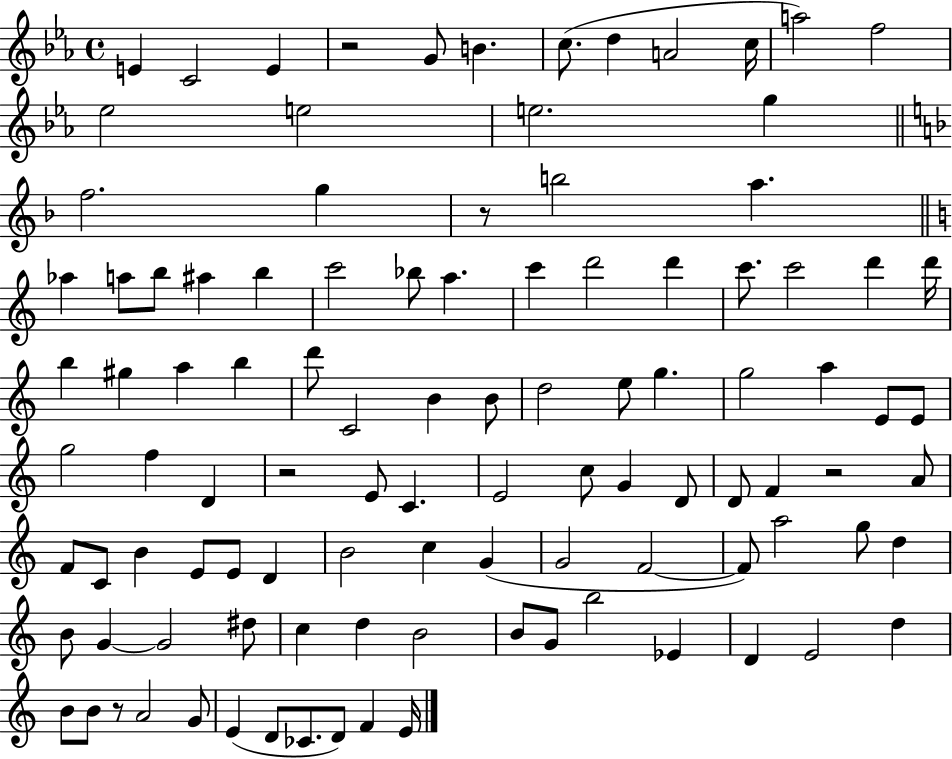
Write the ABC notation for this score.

X:1
T:
M:C
L:1/8
K:Eb
=E2 C4 =E2 | z4 G =B3 | (c3/2 d2 =A4 c/2 | =a4) f4 |
e4 =e4 | =e6 g2 ||
K:Dm
f6 g2 | z =b4 a3 ||
K:C
_a2 =a b ^a2 b2 | c'4 _b a3 | c'2 d'4 d'2 | c'3/2 c'4 d'2 d'/2 |
b2 ^g2 a2 b2 | d' C4 B2 B | d4 e g3 | g4 a2 E E |
g4 f2 D2 | z4 E C3 | E4 c G2 D | D F2 z4 A |
F C B2 E E D2 | B4 c2 (G2 | G4 F4- | F) a4 g d2 |
B G2- G4 ^d | c2 d2 B4 | B G b4 _E2 | D2 E4 d2 |
B B z A4 G | (E2 D _C3/2 D) F2 E/2 |]